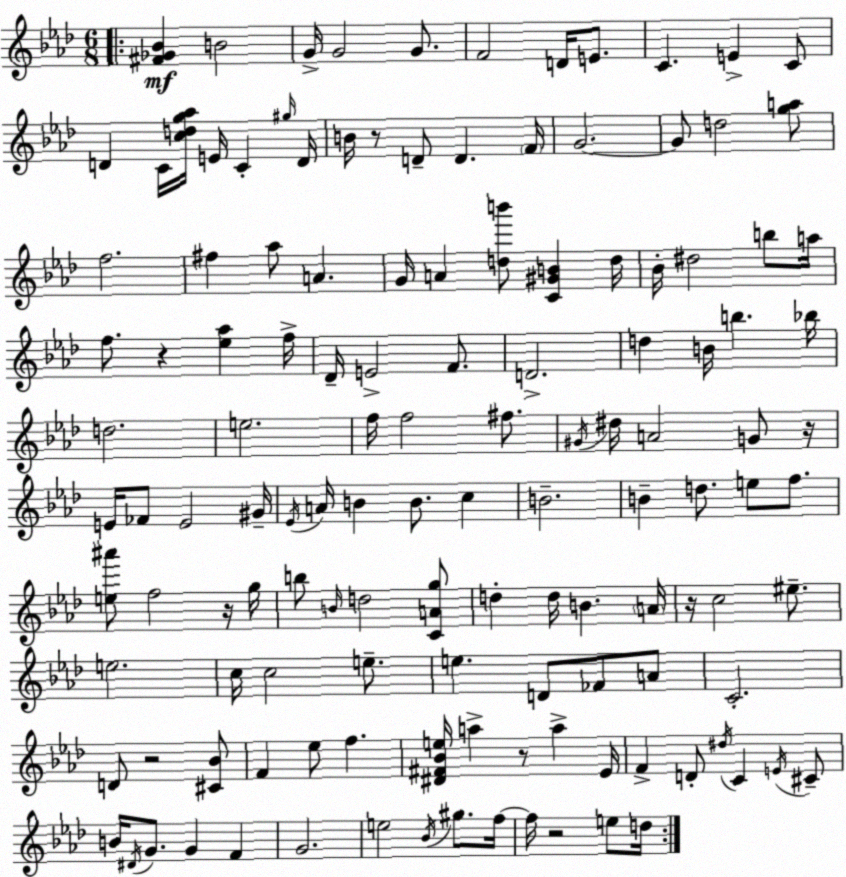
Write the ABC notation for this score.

X:1
T:
M:6/8
L:1/8
K:Fm
|: !mf![^F_GB]2 =B4 | !accent!G/2 G4 G3/2 | F4 =D/2 =E3/2 | C3 !accent!=E2 C |
=D2 C/2 [c=dga]/2 =E/2 .C2 {^g/2} =D/2 | =B/2 z !tenuto!=D =D3 F/2 | G6- | G =d4 [g=a] |
f6 | ^f2 a =A3 | G/2 =A2 [=d=b'] [C^G=B]2 =d/2 | .B/2 ^d4 =b =a/2 |
f3/2 z2 [ea]2 !accent!f/2 | !tenuto!D/2 !accent!=E4 F3/2 | !accent!=D6 | =d2 =B/2 =b3 _b/2 |
=d6 | =e6 | f/2 f4 ^f3/2 | {/^G/2} ^d/2 =A4 =G z/2 |
=E/2 _F =E4 !tenuto!^G/2 | {/E/2} =A/2 =B2 =B3/2 c2 | !tenuto!=B6 | !tenuto!=B2 =d3/2 =e f3/2 |
[=e^a'] f4 z/2 g/2 | =b {=B/2} =d4 [C=Ag] | .=d2 =d/2 =B3 =A/2 | z/2 c4 !tenuto!^e3/2 |
=e6 | c/2 c4 !tenuto!=e3/2 | =e3 =D _F =A | .C6 |
=D z4 [^CB] | F2 e f3 | [^D^FB=e]/2 !accent!=a2 z !accent!=a2 _E/2 | !accent!F2 .=D {/^d/2} C2 {/=E/2} !tenuto!^C |
=B/2 {/^D/2} G3/2 G2 F2 | G6 | =e4 {/B/2} ^g3/2 f/2- | f/2 z4 =e =d/2 :|